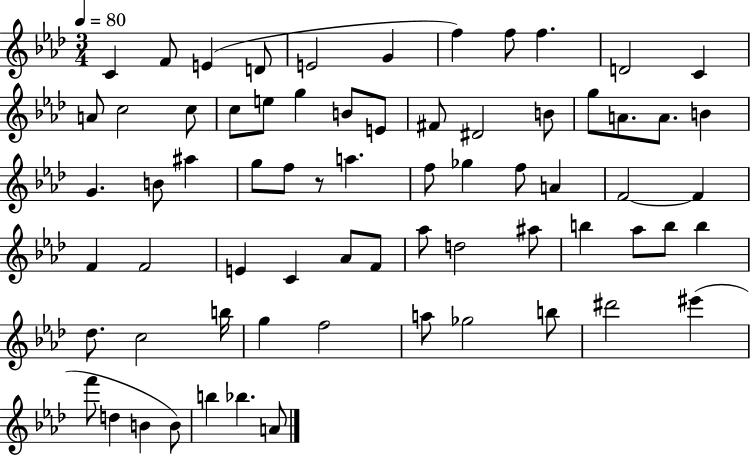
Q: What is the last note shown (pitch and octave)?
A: A4